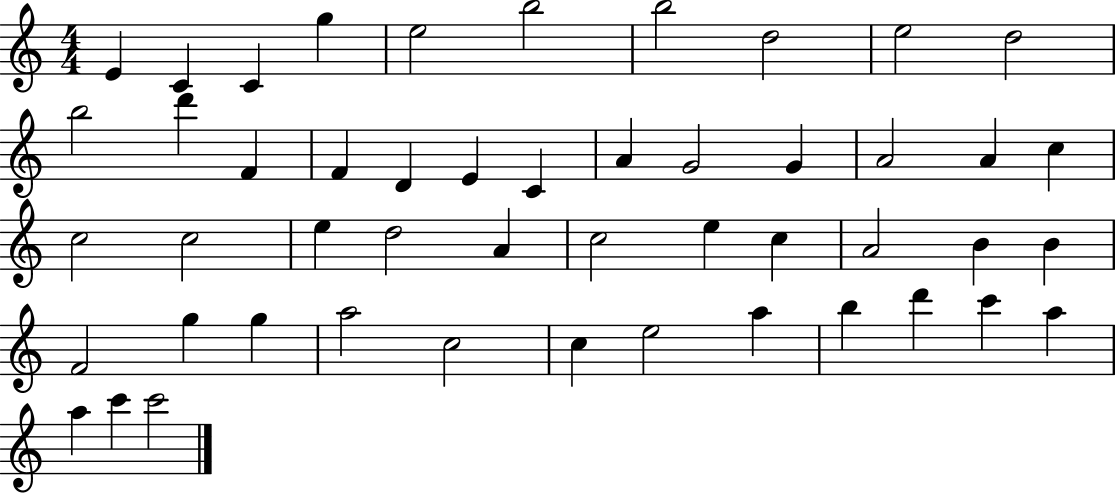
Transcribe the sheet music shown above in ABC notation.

X:1
T:
M:4/4
L:1/8
K:C
E2 C2 C2 g2 | e4 b4 | b4 d4 | e4 d4 |
b4 d'2 F2 | F2 D2 E2 C2 | A2 G4 G2 | A4 A2 c2 |
c4 c4 | e2 d4 A2 | c4 e2 c2 | A4 B2 B2 |
F4 g2 g2 | a4 c4 | c2 e4 a2 | b2 d'2 c'2 a2 |
a2 c'2 c'4 |]